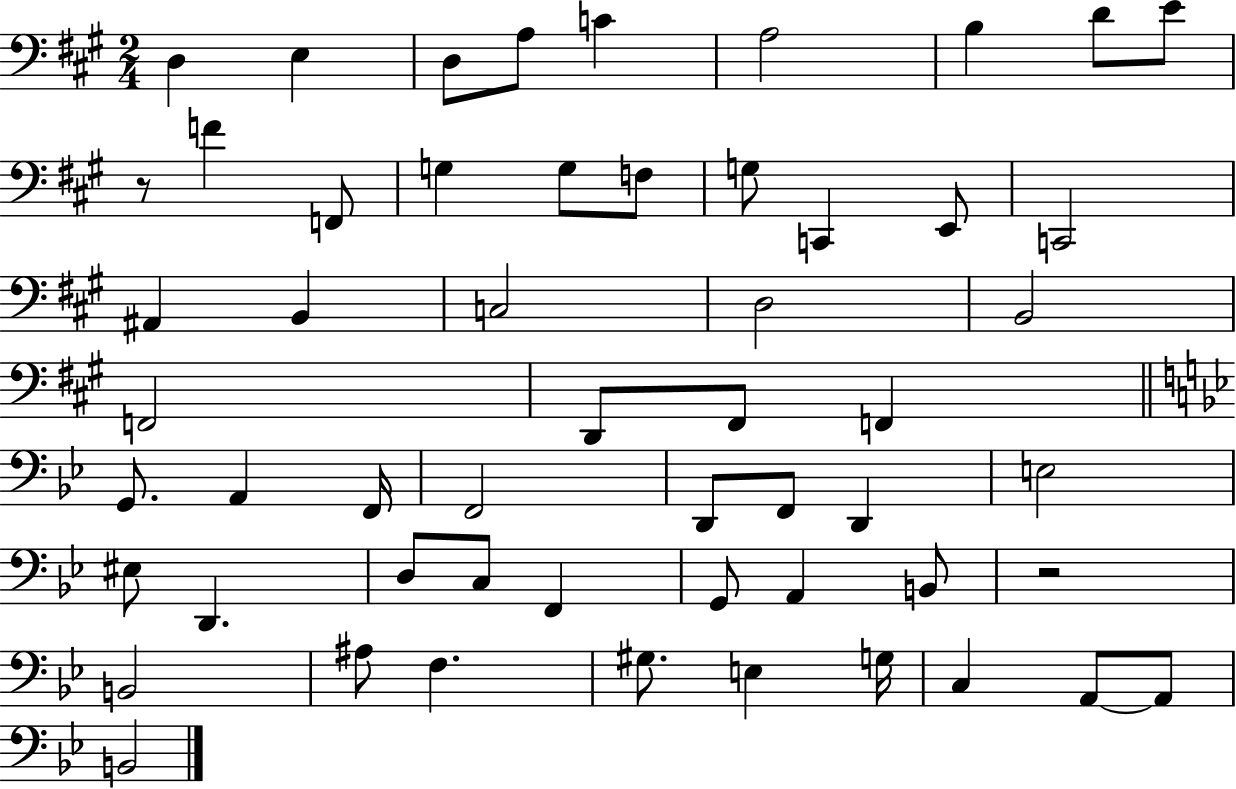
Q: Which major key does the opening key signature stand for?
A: A major